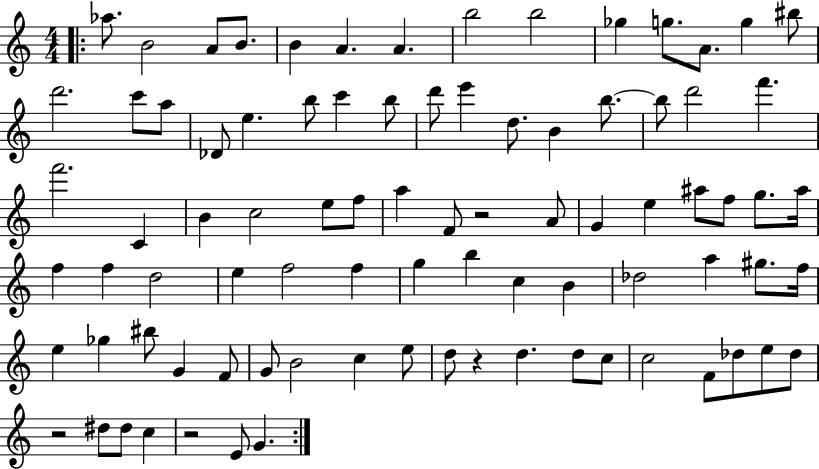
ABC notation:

X:1
T:
M:4/4
L:1/8
K:C
|: _a3/2 B4 =A B3/2 | B2 A3 A3 | b4 b4 | _g2 =g3/2 A3/2 =g2 ^b |
d'6 c' a | _D e3 b c'2 b | d' e'2 d3/2 B2 b3/2- | b d'4 f'3 |
f'6 C2 | B2 c4 e f | a2 F z4 A | G2 e2 ^a f g3/2 ^a/2 |
f2 f2 d4 | e2 f4 f2 | g2 b2 c2 B2 | _d4 a2 ^g3/2 f/2 |
e2 _g2 ^b =G2 F | G B4 c2 e | d z2 d3 d c | c4 F _d e _d |
z4 ^d ^d c2 | z4 E G3 :|